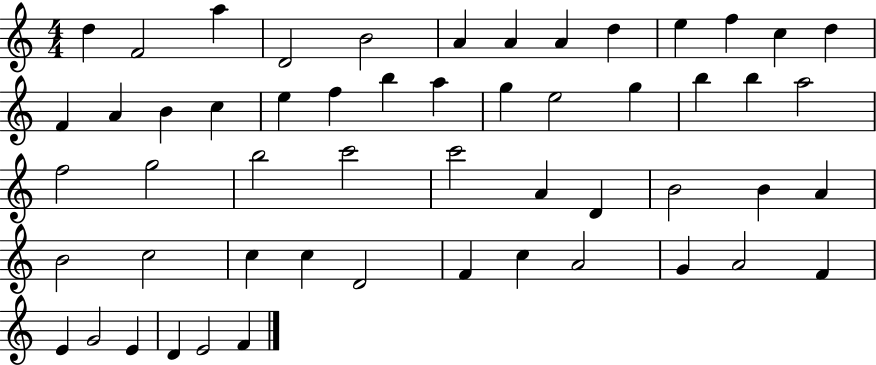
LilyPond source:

{
  \clef treble
  \numericTimeSignature
  \time 4/4
  \key c \major
  d''4 f'2 a''4 | d'2 b'2 | a'4 a'4 a'4 d''4 | e''4 f''4 c''4 d''4 | \break f'4 a'4 b'4 c''4 | e''4 f''4 b''4 a''4 | g''4 e''2 g''4 | b''4 b''4 a''2 | \break f''2 g''2 | b''2 c'''2 | c'''2 a'4 d'4 | b'2 b'4 a'4 | \break b'2 c''2 | c''4 c''4 d'2 | f'4 c''4 a'2 | g'4 a'2 f'4 | \break e'4 g'2 e'4 | d'4 e'2 f'4 | \bar "|."
}